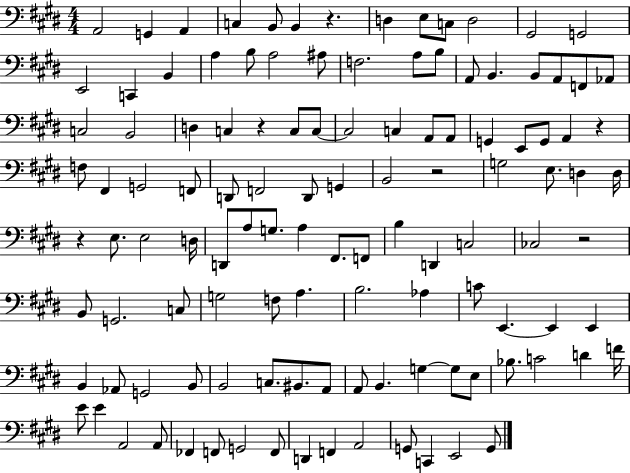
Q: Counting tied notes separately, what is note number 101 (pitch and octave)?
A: A2